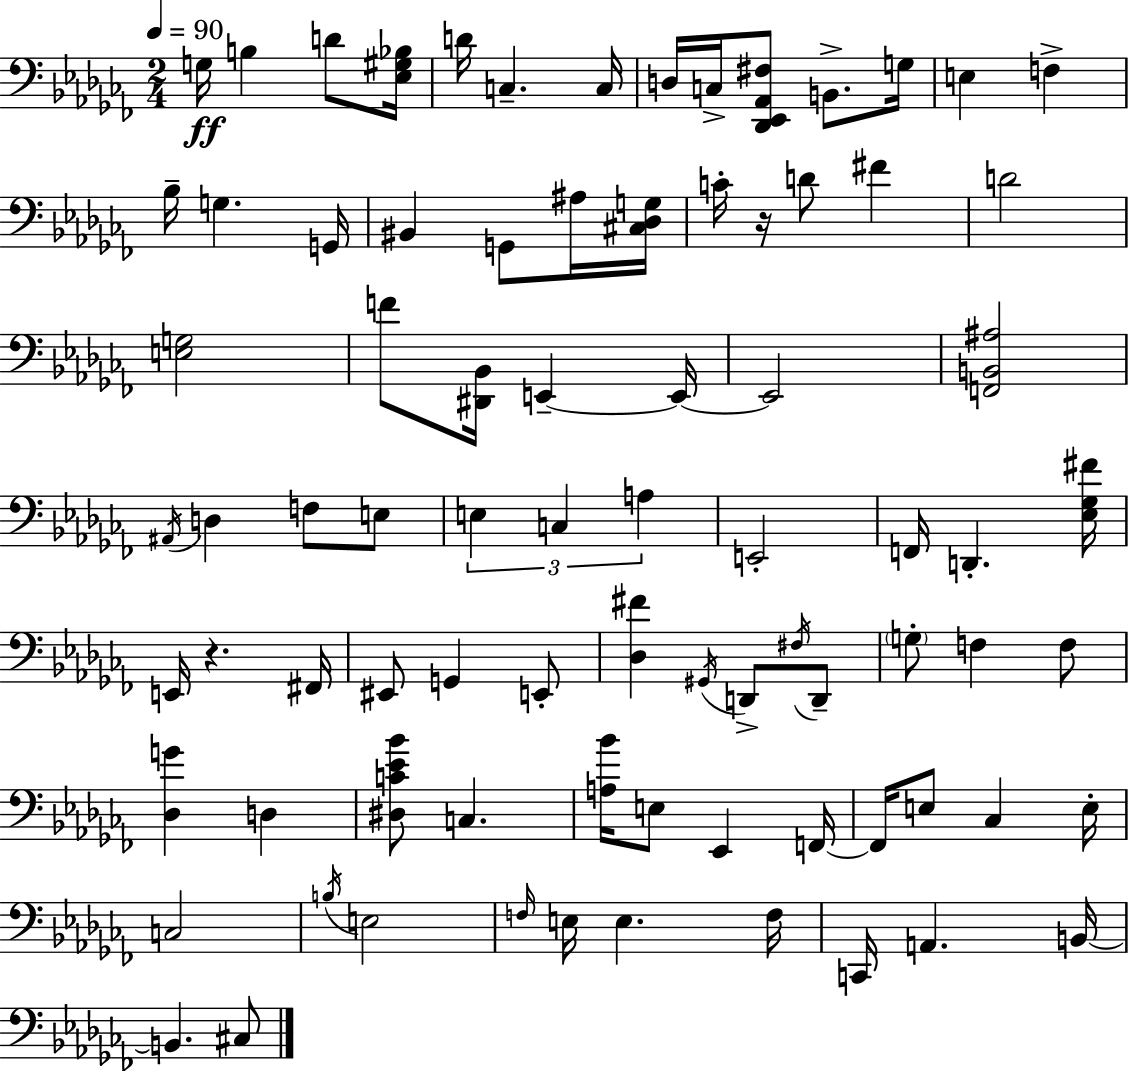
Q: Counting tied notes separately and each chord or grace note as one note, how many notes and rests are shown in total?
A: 82